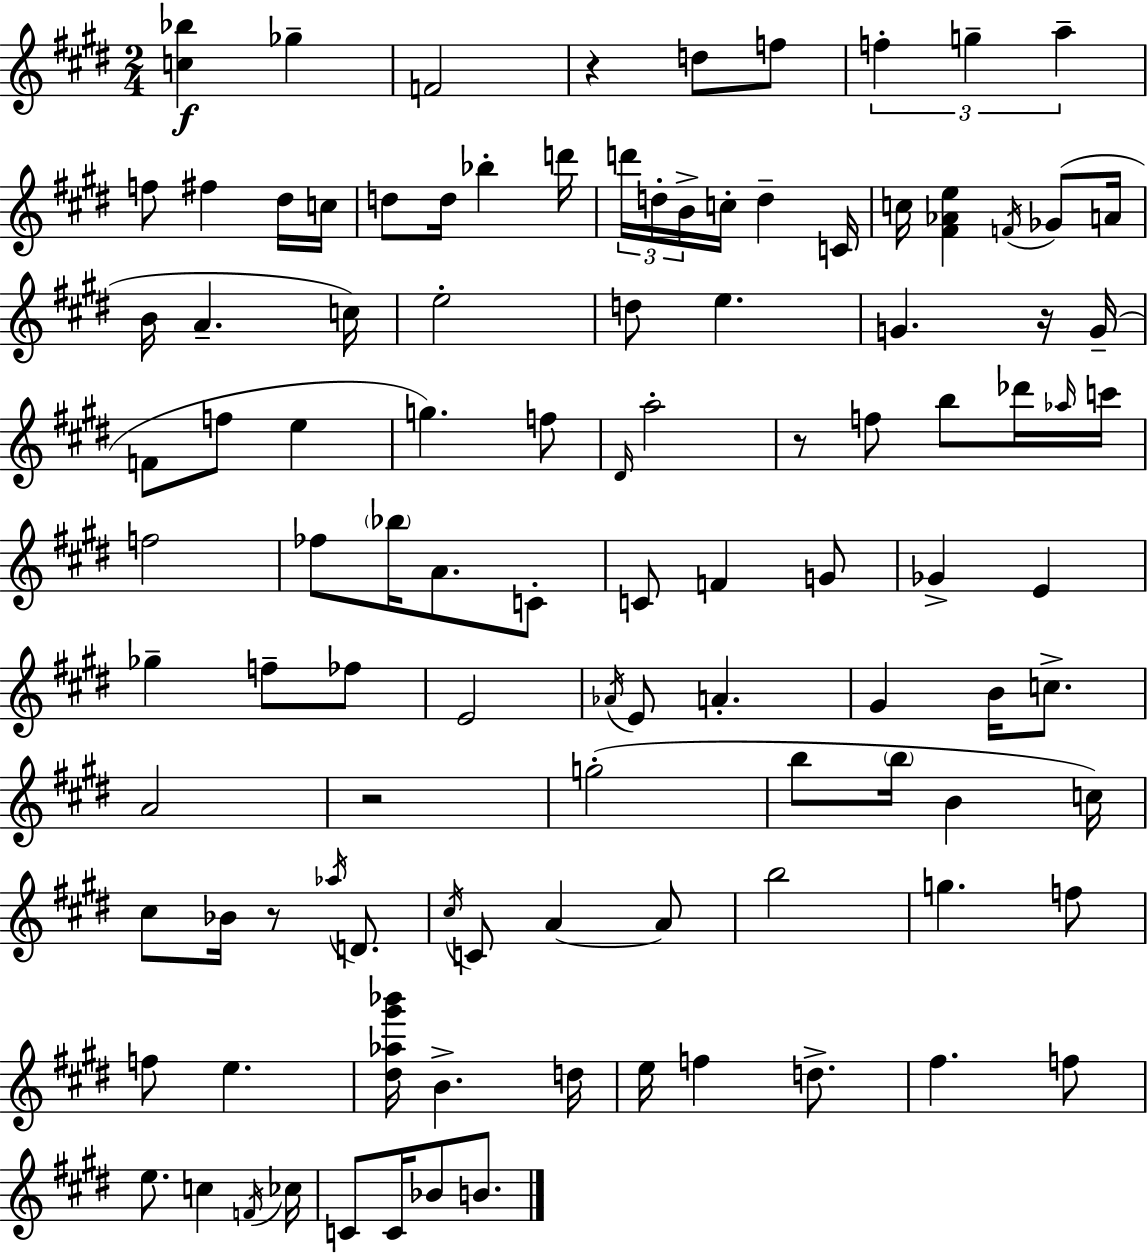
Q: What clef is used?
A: treble